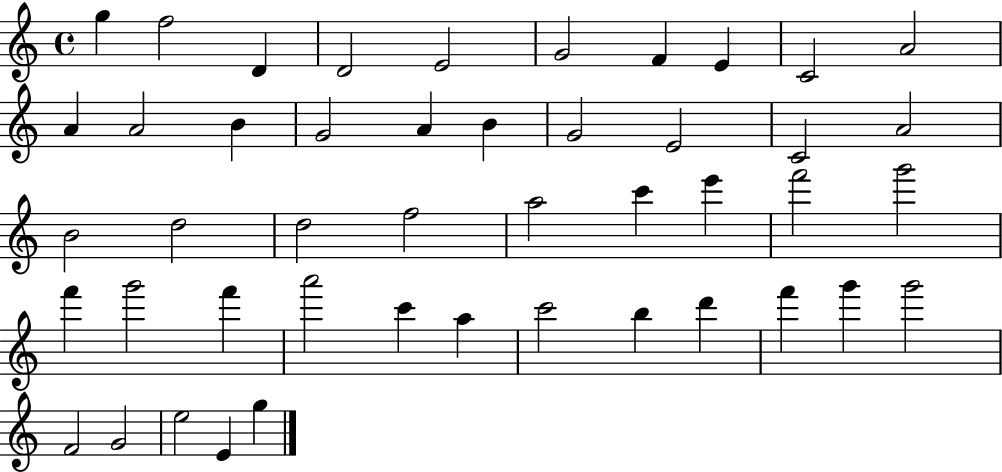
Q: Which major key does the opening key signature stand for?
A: C major